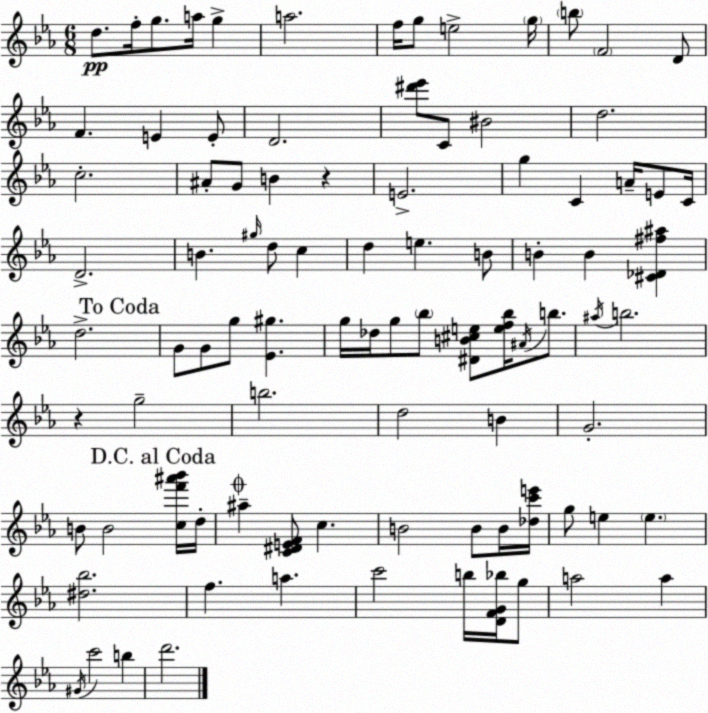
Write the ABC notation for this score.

X:1
T:
M:6/8
L:1/8
K:Cm
!pp!d3/2 .f/2 g3/2 =a/2 !accent!g2 | =a6 | f/2 g !accent!=e4 g/2 | =b F4 D |
F3 =E2 .=E | D6 | [^d'e'] C ^B4 | d6 |
.c6 | .^A G =B2 z2 | !accent!=E6 | g2 C2 !tenuto!=A/2 =E C/2 |
!accent!D6 | =B3 {^g/2} d c2 | d2 =e3 =B | .=B2 =B2 [^C_D^f^a]2 |
!accent!d6 "^To Coda"| G G g [E^g]3 | g/2 _d/2 g b [^D=B^c=e] [=ef_b]/2 {/^A/2} =b3/2 | {/^a/2} =b6 |
z2 !tenuto!g4 | =b6 | d4 =B2 | .G6 |
=B =B4 [cf'^a'_b']/2 .d/2 "^D.C. al Coda"| !coda!!tenuto!^a2 [C^D=EF] c3 | =B4 =B =B/2 [_dc'=e']/2 | g =e2 =e3 |
[^db]6 | f3 =a3 | c'4 =b/2 [DFG_b]/2 g | =a4 =a2 |
{/^G/2} c'4 =b2 | d'6 |]